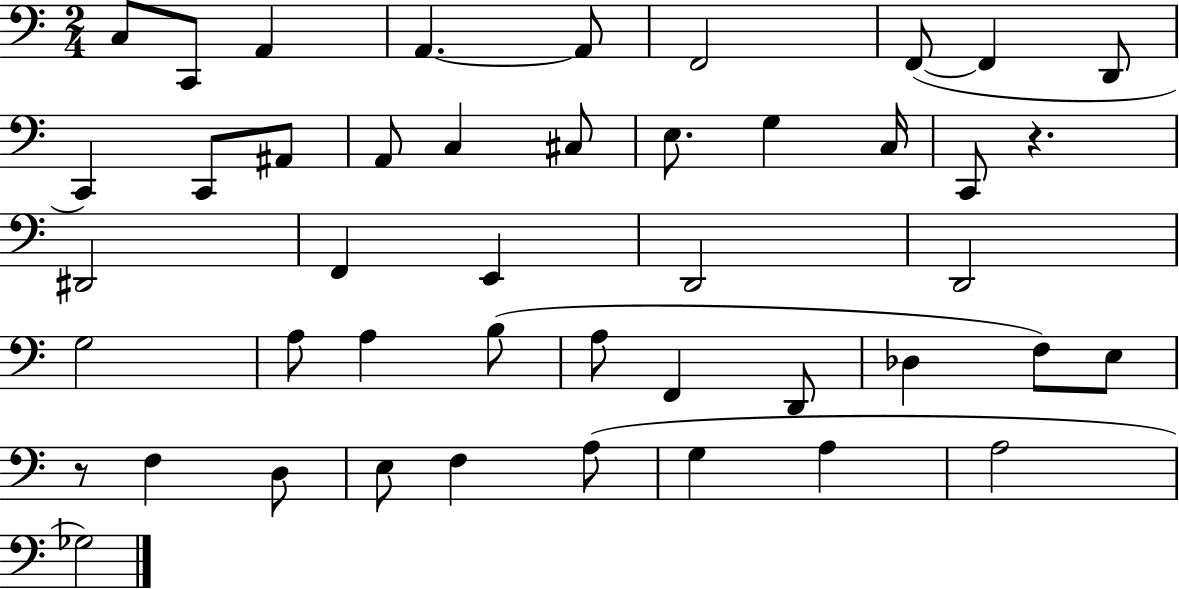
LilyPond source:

{
  \clef bass
  \numericTimeSignature
  \time 2/4
  \key c \major
  c8 c,8 a,4 | a,4.~ a,8 | f,2 | f,8~( f,4 d,8 | \break c,4) c,8 ais,8 | a,8 c4 cis8 | e8. g4 c16 | c,8 r4. | \break dis,2 | f,4 e,4 | d,2 | d,2 | \break g2 | a8 a4 b8( | a8 f,4 d,8 | des4 f8) e8 | \break r8 f4 d8 | e8 f4 a8( | g4 a4 | a2 | \break ges2) | \bar "|."
}